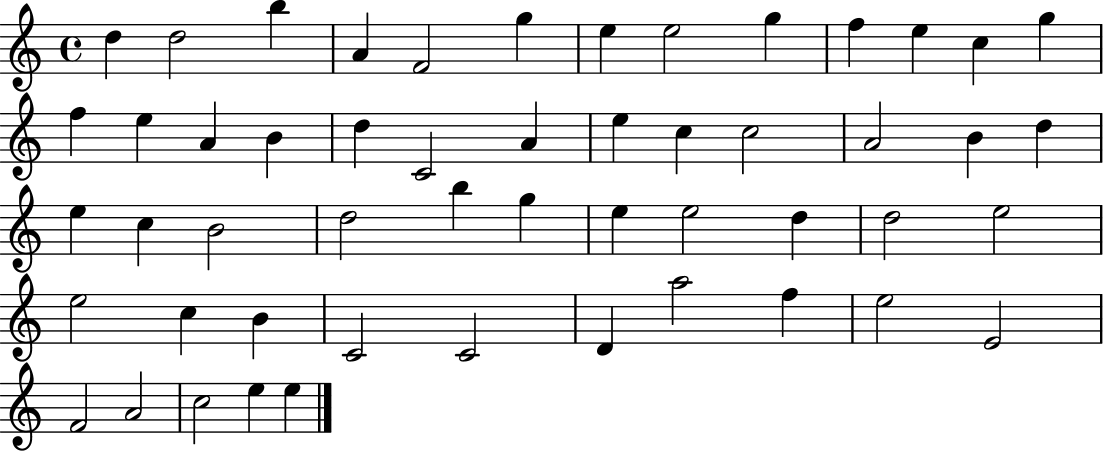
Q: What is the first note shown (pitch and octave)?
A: D5